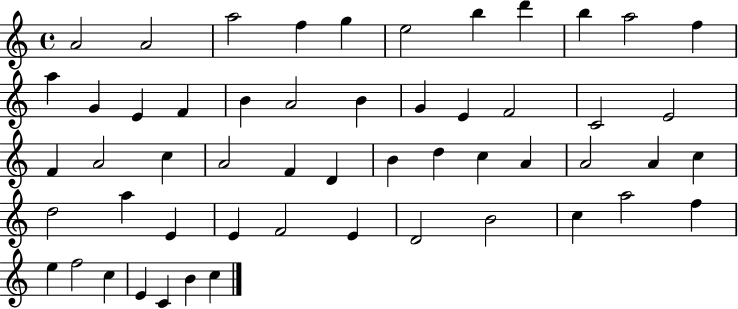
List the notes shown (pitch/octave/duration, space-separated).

A4/h A4/h A5/h F5/q G5/q E5/h B5/q D6/q B5/q A5/h F5/q A5/q G4/q E4/q F4/q B4/q A4/h B4/q G4/q E4/q F4/h C4/h E4/h F4/q A4/h C5/q A4/h F4/q D4/q B4/q D5/q C5/q A4/q A4/h A4/q C5/q D5/h A5/q E4/q E4/q F4/h E4/q D4/h B4/h C5/q A5/h F5/q E5/q F5/h C5/q E4/q C4/q B4/q C5/q